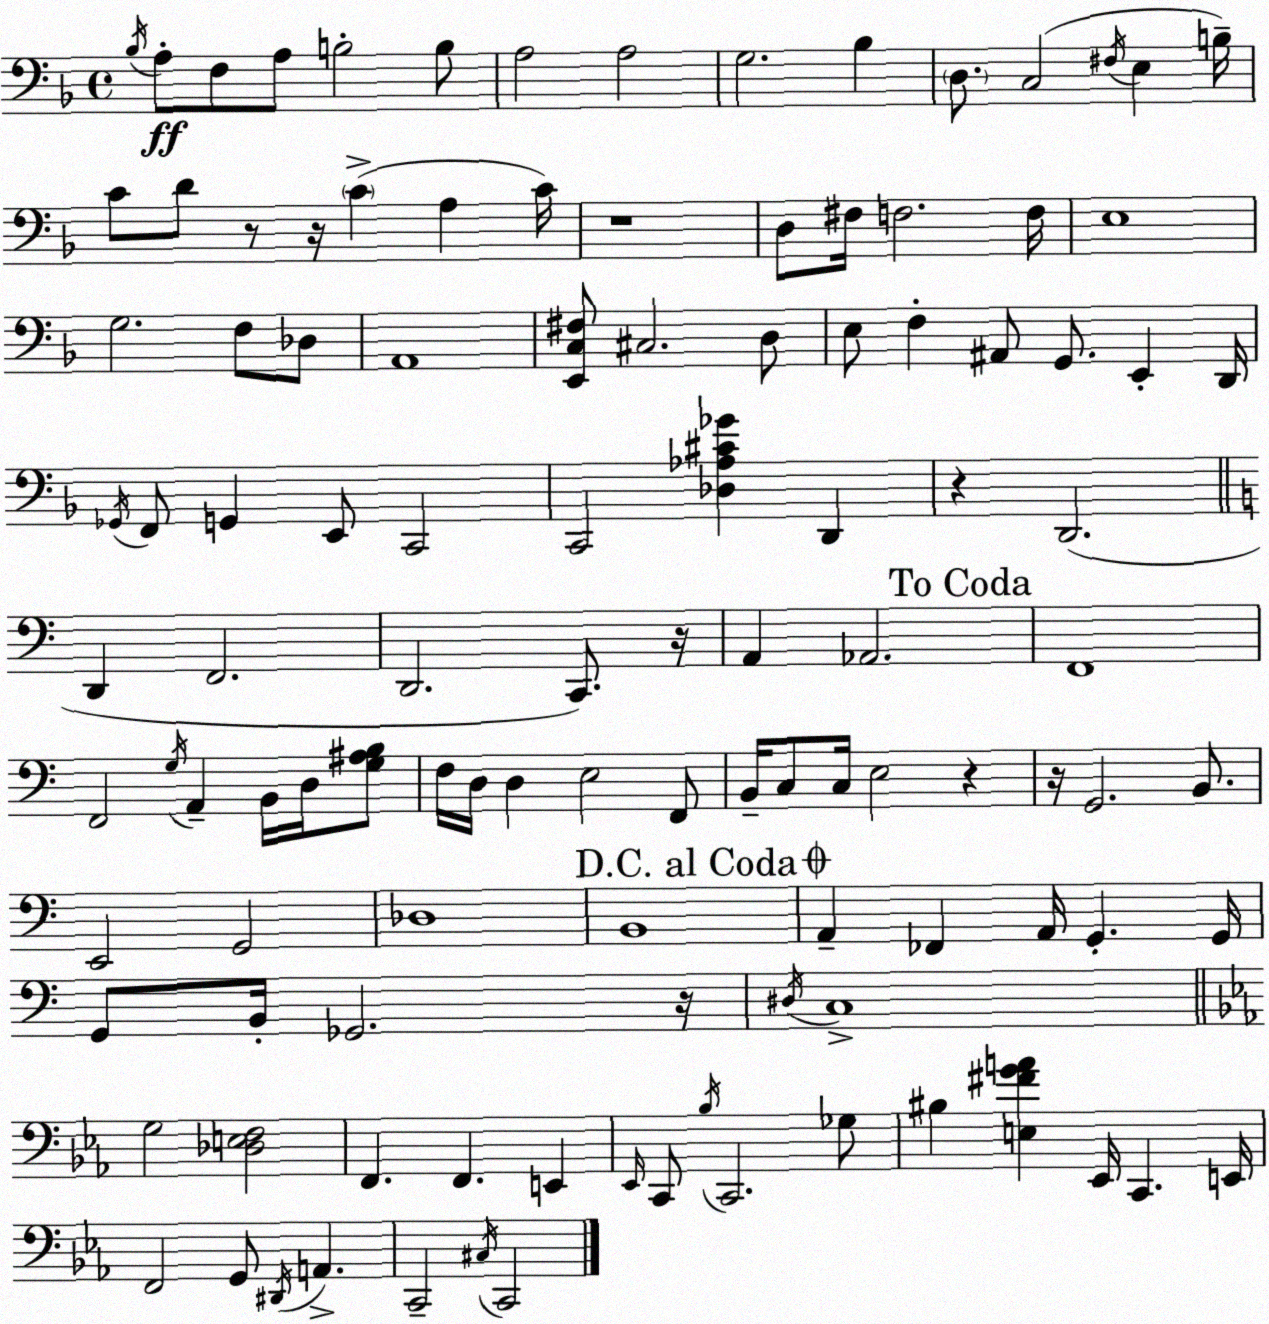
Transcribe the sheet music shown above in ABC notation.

X:1
T:
M:C
L:1/8
K:F clef=bass
{/B,/2} !ff!.A, F, A, .=B,4 =B, | A,4 A,4 | G,6 B,2 | D,3/2 (C,4 {/^F,/2} E,2 !tenuto!=B,/2) |
C D z z/2 (!accent!C2 A,2 C/2) | z8 | D, ^F,/2 =F,6 =F,/2 | E,8 |
G,6 F, _D, | A,,8 | [E,,C,^F,] ^C,6 D, | E, .F,2 ^A,, G,,3/2 .E,,2 D,,/2 |
{/_G,,/2} F,, =G,,2 E,, C,,4 | C,,4 [_D,_A,^C_G]2 =D,,2 | z2 (D,,6 ||
K:C clef=bass
D,,2 F,,6 | D,,6 C,,3/2) z/2 | A,,2 _A,,6 "^To Coda"| F,,8 |
F,,4 {/G,/2} !tenuto!A,,2 B,,/2 D,/2 [G,^A,B,] | F,/2 D,/2 D,2 E,4 F,, | !tenuto!B,,/2 C, C,/2 E,4 z2 | z/2 G,,6 B,,3/2 |
E,,4 G,,4 | _D,8 | B,,8 "^D.C. al Coda"| !coda!!tenuto!A,,2 _F,,2 A,,/2 .G,,3 G,,/2 |
G,, .B,,/2 _G,,6 z/2 | {/^D,/2} !accent!C,8 ||
K:Eb clef=bass
G,4 [_D,=E,F,]4 | F,,3 F,,3 =E,,2 | {E,,/2} C,, {/B,/2} C,,6 _G, | ^B,2 [=E,^FG=A]2 _E,,/2 C,,3 =E,,/2 |
F,,4 G,, {/^D,,/2} !accent!=A,,3 | !tenuto!C,,4 {/^C,/2} =C,,4 |]